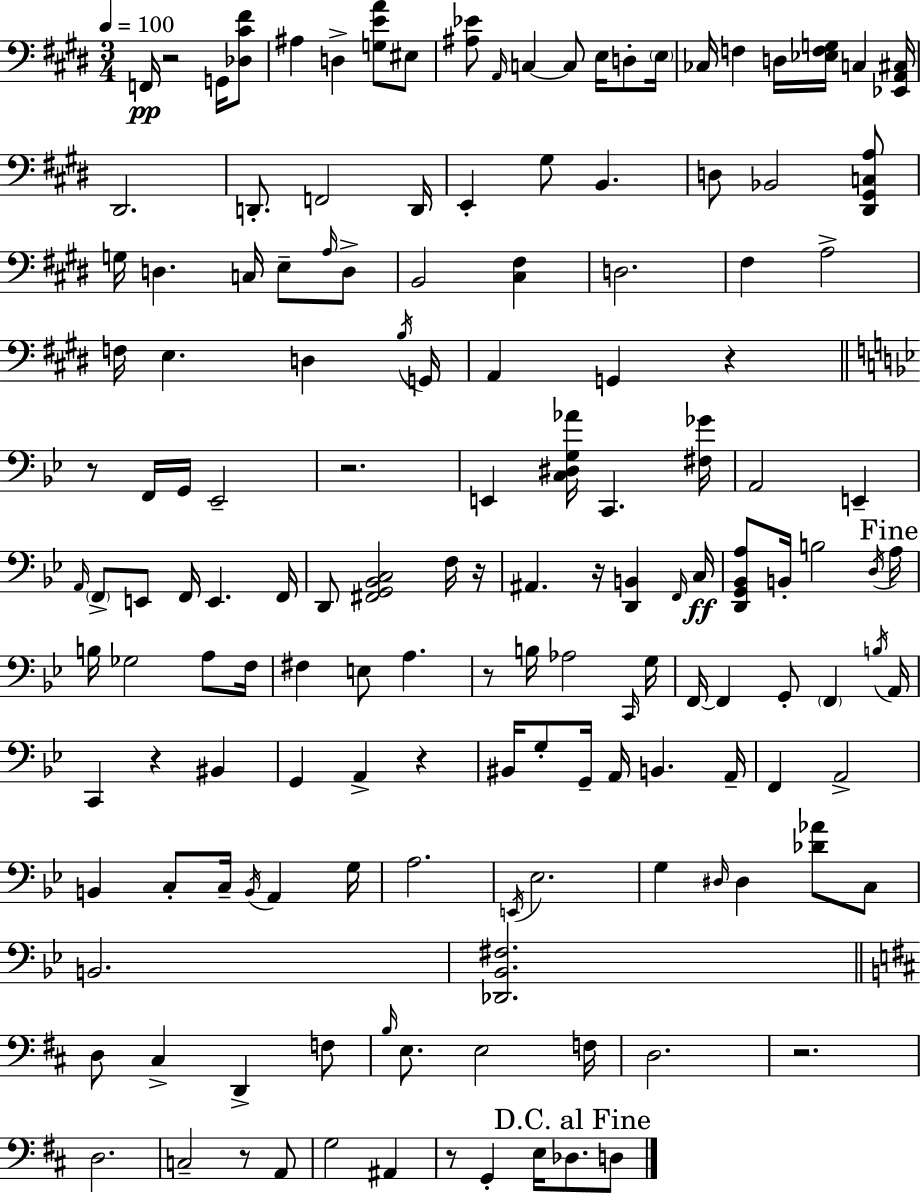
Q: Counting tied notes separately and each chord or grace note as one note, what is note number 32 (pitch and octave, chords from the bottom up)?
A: D3